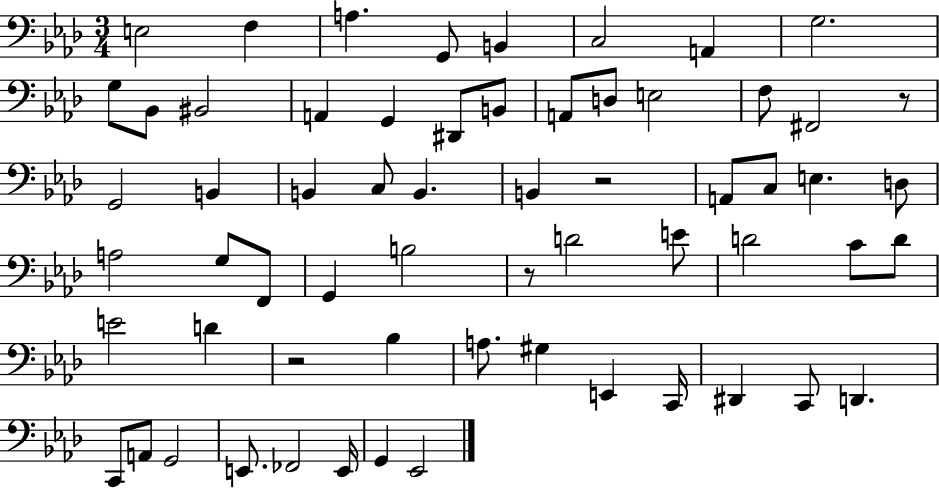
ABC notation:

X:1
T:
M:3/4
L:1/8
K:Ab clef=bass
=E,4 F,2 | =A,3 G,, =B,,2 | C,4 =A,,2 | G,6 |
G, B,, ^B,,4 | =A,,2 G,,2 ^D,, =B,, | =A,, =D, =E,4 | F, ^F,,4 z |
G,,4 =B,,2 | =B,,2 C, =B,,3 | =B,,2 z4 | =A,, C, =E,3 =D, |
=A,4 G, F,, | G,,2 =B,4 | z =D4 =E | =D4 C =D |
=E4 =D2 | z4 B,2 | =A,3/2 ^G,2 =E,,2 C,,/2 | ^D,,2 C,, =D,,3 |
C,, =A,, G,,4 | =E,,3/2 _F,,4 =E,,/2 | G,,2 E,,4 |]